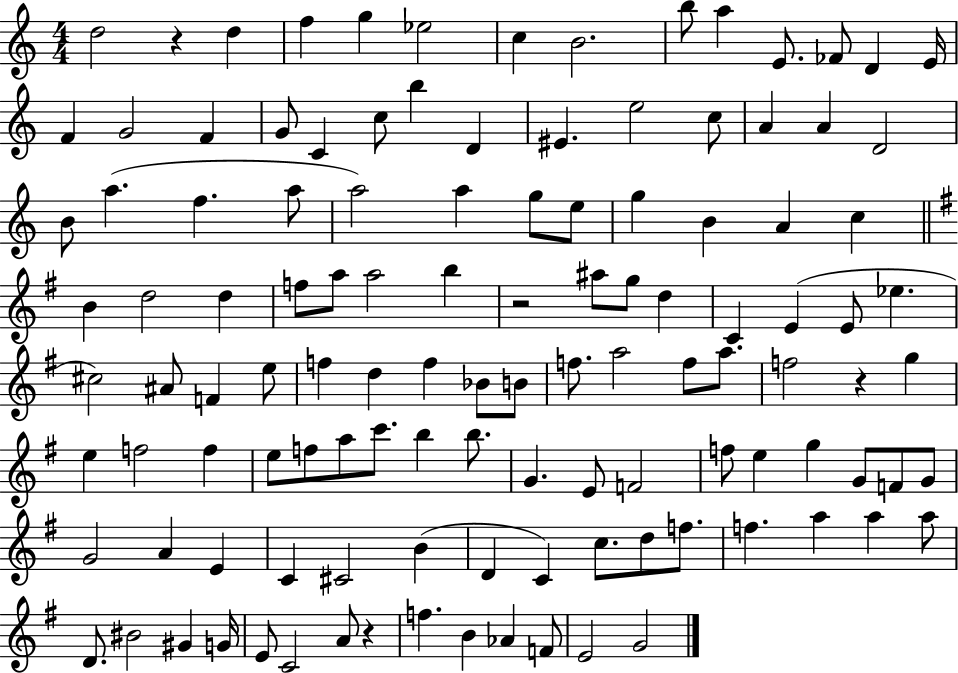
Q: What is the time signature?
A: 4/4